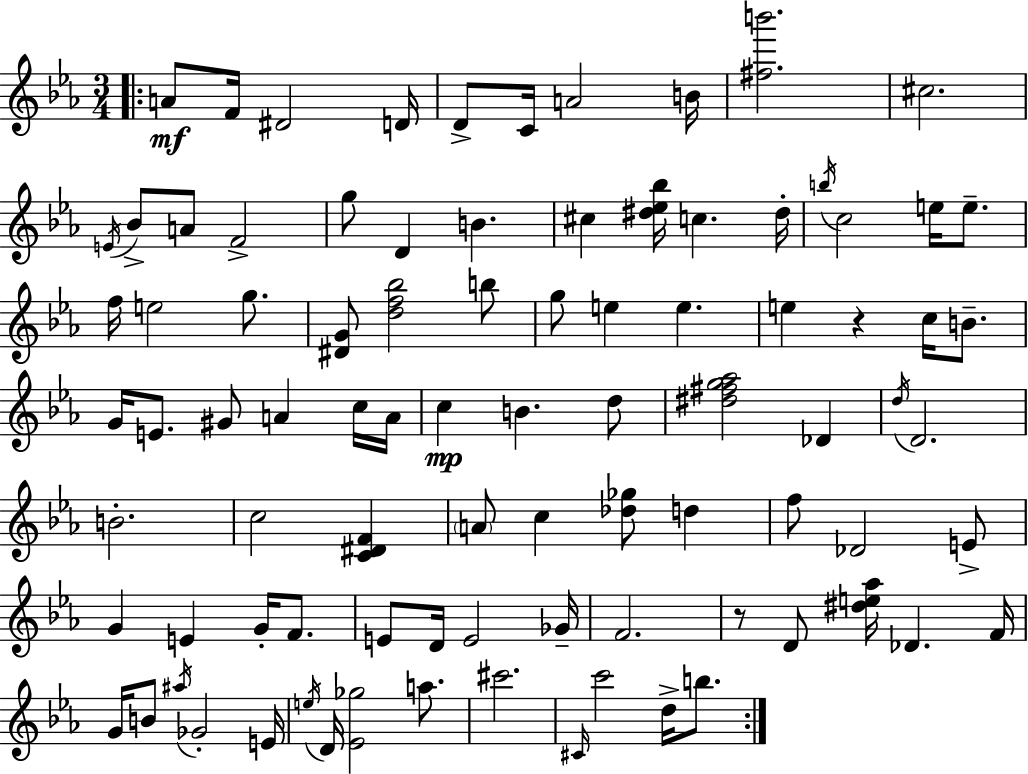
A4/e F4/s D#4/h D4/s D4/e C4/s A4/h B4/s [F#5,B6]/h. C#5/h. {E4/s} Bb4/e A4/e F4/h G5/e D4/q B4/q. C#5/q [D#5,Eb5,Bb5]/s C5/q. D#5/s {B5/s} C5/h E5/s E5/e. F5/s E5/h G5/e. [D#4,G4]/e [D5,F5,Bb5]/h B5/e G5/e E5/q E5/q. E5/q R/q C5/s B4/e. G4/s E4/e. G#4/e A4/q C5/s A4/s C5/q B4/q. D5/e [D#5,F#5,G5,Ab5]/h Db4/q {D5/s} D4/h. B4/h. C5/h [C4,D#4,F4]/q A4/e C5/q [Db5,Gb5]/e D5/q F5/e Db4/h E4/e G4/q E4/q G4/s F4/e. E4/e D4/s E4/h Gb4/s F4/h. R/e D4/e [D#5,E5,Ab5]/s Db4/q. F4/s G4/s B4/e {A#5/s} Gb4/h E4/s {E5/s} D4/s [Eb4,Gb5]/h A5/e. C#6/h. {C#4/s} C6/h D5/s B5/e.